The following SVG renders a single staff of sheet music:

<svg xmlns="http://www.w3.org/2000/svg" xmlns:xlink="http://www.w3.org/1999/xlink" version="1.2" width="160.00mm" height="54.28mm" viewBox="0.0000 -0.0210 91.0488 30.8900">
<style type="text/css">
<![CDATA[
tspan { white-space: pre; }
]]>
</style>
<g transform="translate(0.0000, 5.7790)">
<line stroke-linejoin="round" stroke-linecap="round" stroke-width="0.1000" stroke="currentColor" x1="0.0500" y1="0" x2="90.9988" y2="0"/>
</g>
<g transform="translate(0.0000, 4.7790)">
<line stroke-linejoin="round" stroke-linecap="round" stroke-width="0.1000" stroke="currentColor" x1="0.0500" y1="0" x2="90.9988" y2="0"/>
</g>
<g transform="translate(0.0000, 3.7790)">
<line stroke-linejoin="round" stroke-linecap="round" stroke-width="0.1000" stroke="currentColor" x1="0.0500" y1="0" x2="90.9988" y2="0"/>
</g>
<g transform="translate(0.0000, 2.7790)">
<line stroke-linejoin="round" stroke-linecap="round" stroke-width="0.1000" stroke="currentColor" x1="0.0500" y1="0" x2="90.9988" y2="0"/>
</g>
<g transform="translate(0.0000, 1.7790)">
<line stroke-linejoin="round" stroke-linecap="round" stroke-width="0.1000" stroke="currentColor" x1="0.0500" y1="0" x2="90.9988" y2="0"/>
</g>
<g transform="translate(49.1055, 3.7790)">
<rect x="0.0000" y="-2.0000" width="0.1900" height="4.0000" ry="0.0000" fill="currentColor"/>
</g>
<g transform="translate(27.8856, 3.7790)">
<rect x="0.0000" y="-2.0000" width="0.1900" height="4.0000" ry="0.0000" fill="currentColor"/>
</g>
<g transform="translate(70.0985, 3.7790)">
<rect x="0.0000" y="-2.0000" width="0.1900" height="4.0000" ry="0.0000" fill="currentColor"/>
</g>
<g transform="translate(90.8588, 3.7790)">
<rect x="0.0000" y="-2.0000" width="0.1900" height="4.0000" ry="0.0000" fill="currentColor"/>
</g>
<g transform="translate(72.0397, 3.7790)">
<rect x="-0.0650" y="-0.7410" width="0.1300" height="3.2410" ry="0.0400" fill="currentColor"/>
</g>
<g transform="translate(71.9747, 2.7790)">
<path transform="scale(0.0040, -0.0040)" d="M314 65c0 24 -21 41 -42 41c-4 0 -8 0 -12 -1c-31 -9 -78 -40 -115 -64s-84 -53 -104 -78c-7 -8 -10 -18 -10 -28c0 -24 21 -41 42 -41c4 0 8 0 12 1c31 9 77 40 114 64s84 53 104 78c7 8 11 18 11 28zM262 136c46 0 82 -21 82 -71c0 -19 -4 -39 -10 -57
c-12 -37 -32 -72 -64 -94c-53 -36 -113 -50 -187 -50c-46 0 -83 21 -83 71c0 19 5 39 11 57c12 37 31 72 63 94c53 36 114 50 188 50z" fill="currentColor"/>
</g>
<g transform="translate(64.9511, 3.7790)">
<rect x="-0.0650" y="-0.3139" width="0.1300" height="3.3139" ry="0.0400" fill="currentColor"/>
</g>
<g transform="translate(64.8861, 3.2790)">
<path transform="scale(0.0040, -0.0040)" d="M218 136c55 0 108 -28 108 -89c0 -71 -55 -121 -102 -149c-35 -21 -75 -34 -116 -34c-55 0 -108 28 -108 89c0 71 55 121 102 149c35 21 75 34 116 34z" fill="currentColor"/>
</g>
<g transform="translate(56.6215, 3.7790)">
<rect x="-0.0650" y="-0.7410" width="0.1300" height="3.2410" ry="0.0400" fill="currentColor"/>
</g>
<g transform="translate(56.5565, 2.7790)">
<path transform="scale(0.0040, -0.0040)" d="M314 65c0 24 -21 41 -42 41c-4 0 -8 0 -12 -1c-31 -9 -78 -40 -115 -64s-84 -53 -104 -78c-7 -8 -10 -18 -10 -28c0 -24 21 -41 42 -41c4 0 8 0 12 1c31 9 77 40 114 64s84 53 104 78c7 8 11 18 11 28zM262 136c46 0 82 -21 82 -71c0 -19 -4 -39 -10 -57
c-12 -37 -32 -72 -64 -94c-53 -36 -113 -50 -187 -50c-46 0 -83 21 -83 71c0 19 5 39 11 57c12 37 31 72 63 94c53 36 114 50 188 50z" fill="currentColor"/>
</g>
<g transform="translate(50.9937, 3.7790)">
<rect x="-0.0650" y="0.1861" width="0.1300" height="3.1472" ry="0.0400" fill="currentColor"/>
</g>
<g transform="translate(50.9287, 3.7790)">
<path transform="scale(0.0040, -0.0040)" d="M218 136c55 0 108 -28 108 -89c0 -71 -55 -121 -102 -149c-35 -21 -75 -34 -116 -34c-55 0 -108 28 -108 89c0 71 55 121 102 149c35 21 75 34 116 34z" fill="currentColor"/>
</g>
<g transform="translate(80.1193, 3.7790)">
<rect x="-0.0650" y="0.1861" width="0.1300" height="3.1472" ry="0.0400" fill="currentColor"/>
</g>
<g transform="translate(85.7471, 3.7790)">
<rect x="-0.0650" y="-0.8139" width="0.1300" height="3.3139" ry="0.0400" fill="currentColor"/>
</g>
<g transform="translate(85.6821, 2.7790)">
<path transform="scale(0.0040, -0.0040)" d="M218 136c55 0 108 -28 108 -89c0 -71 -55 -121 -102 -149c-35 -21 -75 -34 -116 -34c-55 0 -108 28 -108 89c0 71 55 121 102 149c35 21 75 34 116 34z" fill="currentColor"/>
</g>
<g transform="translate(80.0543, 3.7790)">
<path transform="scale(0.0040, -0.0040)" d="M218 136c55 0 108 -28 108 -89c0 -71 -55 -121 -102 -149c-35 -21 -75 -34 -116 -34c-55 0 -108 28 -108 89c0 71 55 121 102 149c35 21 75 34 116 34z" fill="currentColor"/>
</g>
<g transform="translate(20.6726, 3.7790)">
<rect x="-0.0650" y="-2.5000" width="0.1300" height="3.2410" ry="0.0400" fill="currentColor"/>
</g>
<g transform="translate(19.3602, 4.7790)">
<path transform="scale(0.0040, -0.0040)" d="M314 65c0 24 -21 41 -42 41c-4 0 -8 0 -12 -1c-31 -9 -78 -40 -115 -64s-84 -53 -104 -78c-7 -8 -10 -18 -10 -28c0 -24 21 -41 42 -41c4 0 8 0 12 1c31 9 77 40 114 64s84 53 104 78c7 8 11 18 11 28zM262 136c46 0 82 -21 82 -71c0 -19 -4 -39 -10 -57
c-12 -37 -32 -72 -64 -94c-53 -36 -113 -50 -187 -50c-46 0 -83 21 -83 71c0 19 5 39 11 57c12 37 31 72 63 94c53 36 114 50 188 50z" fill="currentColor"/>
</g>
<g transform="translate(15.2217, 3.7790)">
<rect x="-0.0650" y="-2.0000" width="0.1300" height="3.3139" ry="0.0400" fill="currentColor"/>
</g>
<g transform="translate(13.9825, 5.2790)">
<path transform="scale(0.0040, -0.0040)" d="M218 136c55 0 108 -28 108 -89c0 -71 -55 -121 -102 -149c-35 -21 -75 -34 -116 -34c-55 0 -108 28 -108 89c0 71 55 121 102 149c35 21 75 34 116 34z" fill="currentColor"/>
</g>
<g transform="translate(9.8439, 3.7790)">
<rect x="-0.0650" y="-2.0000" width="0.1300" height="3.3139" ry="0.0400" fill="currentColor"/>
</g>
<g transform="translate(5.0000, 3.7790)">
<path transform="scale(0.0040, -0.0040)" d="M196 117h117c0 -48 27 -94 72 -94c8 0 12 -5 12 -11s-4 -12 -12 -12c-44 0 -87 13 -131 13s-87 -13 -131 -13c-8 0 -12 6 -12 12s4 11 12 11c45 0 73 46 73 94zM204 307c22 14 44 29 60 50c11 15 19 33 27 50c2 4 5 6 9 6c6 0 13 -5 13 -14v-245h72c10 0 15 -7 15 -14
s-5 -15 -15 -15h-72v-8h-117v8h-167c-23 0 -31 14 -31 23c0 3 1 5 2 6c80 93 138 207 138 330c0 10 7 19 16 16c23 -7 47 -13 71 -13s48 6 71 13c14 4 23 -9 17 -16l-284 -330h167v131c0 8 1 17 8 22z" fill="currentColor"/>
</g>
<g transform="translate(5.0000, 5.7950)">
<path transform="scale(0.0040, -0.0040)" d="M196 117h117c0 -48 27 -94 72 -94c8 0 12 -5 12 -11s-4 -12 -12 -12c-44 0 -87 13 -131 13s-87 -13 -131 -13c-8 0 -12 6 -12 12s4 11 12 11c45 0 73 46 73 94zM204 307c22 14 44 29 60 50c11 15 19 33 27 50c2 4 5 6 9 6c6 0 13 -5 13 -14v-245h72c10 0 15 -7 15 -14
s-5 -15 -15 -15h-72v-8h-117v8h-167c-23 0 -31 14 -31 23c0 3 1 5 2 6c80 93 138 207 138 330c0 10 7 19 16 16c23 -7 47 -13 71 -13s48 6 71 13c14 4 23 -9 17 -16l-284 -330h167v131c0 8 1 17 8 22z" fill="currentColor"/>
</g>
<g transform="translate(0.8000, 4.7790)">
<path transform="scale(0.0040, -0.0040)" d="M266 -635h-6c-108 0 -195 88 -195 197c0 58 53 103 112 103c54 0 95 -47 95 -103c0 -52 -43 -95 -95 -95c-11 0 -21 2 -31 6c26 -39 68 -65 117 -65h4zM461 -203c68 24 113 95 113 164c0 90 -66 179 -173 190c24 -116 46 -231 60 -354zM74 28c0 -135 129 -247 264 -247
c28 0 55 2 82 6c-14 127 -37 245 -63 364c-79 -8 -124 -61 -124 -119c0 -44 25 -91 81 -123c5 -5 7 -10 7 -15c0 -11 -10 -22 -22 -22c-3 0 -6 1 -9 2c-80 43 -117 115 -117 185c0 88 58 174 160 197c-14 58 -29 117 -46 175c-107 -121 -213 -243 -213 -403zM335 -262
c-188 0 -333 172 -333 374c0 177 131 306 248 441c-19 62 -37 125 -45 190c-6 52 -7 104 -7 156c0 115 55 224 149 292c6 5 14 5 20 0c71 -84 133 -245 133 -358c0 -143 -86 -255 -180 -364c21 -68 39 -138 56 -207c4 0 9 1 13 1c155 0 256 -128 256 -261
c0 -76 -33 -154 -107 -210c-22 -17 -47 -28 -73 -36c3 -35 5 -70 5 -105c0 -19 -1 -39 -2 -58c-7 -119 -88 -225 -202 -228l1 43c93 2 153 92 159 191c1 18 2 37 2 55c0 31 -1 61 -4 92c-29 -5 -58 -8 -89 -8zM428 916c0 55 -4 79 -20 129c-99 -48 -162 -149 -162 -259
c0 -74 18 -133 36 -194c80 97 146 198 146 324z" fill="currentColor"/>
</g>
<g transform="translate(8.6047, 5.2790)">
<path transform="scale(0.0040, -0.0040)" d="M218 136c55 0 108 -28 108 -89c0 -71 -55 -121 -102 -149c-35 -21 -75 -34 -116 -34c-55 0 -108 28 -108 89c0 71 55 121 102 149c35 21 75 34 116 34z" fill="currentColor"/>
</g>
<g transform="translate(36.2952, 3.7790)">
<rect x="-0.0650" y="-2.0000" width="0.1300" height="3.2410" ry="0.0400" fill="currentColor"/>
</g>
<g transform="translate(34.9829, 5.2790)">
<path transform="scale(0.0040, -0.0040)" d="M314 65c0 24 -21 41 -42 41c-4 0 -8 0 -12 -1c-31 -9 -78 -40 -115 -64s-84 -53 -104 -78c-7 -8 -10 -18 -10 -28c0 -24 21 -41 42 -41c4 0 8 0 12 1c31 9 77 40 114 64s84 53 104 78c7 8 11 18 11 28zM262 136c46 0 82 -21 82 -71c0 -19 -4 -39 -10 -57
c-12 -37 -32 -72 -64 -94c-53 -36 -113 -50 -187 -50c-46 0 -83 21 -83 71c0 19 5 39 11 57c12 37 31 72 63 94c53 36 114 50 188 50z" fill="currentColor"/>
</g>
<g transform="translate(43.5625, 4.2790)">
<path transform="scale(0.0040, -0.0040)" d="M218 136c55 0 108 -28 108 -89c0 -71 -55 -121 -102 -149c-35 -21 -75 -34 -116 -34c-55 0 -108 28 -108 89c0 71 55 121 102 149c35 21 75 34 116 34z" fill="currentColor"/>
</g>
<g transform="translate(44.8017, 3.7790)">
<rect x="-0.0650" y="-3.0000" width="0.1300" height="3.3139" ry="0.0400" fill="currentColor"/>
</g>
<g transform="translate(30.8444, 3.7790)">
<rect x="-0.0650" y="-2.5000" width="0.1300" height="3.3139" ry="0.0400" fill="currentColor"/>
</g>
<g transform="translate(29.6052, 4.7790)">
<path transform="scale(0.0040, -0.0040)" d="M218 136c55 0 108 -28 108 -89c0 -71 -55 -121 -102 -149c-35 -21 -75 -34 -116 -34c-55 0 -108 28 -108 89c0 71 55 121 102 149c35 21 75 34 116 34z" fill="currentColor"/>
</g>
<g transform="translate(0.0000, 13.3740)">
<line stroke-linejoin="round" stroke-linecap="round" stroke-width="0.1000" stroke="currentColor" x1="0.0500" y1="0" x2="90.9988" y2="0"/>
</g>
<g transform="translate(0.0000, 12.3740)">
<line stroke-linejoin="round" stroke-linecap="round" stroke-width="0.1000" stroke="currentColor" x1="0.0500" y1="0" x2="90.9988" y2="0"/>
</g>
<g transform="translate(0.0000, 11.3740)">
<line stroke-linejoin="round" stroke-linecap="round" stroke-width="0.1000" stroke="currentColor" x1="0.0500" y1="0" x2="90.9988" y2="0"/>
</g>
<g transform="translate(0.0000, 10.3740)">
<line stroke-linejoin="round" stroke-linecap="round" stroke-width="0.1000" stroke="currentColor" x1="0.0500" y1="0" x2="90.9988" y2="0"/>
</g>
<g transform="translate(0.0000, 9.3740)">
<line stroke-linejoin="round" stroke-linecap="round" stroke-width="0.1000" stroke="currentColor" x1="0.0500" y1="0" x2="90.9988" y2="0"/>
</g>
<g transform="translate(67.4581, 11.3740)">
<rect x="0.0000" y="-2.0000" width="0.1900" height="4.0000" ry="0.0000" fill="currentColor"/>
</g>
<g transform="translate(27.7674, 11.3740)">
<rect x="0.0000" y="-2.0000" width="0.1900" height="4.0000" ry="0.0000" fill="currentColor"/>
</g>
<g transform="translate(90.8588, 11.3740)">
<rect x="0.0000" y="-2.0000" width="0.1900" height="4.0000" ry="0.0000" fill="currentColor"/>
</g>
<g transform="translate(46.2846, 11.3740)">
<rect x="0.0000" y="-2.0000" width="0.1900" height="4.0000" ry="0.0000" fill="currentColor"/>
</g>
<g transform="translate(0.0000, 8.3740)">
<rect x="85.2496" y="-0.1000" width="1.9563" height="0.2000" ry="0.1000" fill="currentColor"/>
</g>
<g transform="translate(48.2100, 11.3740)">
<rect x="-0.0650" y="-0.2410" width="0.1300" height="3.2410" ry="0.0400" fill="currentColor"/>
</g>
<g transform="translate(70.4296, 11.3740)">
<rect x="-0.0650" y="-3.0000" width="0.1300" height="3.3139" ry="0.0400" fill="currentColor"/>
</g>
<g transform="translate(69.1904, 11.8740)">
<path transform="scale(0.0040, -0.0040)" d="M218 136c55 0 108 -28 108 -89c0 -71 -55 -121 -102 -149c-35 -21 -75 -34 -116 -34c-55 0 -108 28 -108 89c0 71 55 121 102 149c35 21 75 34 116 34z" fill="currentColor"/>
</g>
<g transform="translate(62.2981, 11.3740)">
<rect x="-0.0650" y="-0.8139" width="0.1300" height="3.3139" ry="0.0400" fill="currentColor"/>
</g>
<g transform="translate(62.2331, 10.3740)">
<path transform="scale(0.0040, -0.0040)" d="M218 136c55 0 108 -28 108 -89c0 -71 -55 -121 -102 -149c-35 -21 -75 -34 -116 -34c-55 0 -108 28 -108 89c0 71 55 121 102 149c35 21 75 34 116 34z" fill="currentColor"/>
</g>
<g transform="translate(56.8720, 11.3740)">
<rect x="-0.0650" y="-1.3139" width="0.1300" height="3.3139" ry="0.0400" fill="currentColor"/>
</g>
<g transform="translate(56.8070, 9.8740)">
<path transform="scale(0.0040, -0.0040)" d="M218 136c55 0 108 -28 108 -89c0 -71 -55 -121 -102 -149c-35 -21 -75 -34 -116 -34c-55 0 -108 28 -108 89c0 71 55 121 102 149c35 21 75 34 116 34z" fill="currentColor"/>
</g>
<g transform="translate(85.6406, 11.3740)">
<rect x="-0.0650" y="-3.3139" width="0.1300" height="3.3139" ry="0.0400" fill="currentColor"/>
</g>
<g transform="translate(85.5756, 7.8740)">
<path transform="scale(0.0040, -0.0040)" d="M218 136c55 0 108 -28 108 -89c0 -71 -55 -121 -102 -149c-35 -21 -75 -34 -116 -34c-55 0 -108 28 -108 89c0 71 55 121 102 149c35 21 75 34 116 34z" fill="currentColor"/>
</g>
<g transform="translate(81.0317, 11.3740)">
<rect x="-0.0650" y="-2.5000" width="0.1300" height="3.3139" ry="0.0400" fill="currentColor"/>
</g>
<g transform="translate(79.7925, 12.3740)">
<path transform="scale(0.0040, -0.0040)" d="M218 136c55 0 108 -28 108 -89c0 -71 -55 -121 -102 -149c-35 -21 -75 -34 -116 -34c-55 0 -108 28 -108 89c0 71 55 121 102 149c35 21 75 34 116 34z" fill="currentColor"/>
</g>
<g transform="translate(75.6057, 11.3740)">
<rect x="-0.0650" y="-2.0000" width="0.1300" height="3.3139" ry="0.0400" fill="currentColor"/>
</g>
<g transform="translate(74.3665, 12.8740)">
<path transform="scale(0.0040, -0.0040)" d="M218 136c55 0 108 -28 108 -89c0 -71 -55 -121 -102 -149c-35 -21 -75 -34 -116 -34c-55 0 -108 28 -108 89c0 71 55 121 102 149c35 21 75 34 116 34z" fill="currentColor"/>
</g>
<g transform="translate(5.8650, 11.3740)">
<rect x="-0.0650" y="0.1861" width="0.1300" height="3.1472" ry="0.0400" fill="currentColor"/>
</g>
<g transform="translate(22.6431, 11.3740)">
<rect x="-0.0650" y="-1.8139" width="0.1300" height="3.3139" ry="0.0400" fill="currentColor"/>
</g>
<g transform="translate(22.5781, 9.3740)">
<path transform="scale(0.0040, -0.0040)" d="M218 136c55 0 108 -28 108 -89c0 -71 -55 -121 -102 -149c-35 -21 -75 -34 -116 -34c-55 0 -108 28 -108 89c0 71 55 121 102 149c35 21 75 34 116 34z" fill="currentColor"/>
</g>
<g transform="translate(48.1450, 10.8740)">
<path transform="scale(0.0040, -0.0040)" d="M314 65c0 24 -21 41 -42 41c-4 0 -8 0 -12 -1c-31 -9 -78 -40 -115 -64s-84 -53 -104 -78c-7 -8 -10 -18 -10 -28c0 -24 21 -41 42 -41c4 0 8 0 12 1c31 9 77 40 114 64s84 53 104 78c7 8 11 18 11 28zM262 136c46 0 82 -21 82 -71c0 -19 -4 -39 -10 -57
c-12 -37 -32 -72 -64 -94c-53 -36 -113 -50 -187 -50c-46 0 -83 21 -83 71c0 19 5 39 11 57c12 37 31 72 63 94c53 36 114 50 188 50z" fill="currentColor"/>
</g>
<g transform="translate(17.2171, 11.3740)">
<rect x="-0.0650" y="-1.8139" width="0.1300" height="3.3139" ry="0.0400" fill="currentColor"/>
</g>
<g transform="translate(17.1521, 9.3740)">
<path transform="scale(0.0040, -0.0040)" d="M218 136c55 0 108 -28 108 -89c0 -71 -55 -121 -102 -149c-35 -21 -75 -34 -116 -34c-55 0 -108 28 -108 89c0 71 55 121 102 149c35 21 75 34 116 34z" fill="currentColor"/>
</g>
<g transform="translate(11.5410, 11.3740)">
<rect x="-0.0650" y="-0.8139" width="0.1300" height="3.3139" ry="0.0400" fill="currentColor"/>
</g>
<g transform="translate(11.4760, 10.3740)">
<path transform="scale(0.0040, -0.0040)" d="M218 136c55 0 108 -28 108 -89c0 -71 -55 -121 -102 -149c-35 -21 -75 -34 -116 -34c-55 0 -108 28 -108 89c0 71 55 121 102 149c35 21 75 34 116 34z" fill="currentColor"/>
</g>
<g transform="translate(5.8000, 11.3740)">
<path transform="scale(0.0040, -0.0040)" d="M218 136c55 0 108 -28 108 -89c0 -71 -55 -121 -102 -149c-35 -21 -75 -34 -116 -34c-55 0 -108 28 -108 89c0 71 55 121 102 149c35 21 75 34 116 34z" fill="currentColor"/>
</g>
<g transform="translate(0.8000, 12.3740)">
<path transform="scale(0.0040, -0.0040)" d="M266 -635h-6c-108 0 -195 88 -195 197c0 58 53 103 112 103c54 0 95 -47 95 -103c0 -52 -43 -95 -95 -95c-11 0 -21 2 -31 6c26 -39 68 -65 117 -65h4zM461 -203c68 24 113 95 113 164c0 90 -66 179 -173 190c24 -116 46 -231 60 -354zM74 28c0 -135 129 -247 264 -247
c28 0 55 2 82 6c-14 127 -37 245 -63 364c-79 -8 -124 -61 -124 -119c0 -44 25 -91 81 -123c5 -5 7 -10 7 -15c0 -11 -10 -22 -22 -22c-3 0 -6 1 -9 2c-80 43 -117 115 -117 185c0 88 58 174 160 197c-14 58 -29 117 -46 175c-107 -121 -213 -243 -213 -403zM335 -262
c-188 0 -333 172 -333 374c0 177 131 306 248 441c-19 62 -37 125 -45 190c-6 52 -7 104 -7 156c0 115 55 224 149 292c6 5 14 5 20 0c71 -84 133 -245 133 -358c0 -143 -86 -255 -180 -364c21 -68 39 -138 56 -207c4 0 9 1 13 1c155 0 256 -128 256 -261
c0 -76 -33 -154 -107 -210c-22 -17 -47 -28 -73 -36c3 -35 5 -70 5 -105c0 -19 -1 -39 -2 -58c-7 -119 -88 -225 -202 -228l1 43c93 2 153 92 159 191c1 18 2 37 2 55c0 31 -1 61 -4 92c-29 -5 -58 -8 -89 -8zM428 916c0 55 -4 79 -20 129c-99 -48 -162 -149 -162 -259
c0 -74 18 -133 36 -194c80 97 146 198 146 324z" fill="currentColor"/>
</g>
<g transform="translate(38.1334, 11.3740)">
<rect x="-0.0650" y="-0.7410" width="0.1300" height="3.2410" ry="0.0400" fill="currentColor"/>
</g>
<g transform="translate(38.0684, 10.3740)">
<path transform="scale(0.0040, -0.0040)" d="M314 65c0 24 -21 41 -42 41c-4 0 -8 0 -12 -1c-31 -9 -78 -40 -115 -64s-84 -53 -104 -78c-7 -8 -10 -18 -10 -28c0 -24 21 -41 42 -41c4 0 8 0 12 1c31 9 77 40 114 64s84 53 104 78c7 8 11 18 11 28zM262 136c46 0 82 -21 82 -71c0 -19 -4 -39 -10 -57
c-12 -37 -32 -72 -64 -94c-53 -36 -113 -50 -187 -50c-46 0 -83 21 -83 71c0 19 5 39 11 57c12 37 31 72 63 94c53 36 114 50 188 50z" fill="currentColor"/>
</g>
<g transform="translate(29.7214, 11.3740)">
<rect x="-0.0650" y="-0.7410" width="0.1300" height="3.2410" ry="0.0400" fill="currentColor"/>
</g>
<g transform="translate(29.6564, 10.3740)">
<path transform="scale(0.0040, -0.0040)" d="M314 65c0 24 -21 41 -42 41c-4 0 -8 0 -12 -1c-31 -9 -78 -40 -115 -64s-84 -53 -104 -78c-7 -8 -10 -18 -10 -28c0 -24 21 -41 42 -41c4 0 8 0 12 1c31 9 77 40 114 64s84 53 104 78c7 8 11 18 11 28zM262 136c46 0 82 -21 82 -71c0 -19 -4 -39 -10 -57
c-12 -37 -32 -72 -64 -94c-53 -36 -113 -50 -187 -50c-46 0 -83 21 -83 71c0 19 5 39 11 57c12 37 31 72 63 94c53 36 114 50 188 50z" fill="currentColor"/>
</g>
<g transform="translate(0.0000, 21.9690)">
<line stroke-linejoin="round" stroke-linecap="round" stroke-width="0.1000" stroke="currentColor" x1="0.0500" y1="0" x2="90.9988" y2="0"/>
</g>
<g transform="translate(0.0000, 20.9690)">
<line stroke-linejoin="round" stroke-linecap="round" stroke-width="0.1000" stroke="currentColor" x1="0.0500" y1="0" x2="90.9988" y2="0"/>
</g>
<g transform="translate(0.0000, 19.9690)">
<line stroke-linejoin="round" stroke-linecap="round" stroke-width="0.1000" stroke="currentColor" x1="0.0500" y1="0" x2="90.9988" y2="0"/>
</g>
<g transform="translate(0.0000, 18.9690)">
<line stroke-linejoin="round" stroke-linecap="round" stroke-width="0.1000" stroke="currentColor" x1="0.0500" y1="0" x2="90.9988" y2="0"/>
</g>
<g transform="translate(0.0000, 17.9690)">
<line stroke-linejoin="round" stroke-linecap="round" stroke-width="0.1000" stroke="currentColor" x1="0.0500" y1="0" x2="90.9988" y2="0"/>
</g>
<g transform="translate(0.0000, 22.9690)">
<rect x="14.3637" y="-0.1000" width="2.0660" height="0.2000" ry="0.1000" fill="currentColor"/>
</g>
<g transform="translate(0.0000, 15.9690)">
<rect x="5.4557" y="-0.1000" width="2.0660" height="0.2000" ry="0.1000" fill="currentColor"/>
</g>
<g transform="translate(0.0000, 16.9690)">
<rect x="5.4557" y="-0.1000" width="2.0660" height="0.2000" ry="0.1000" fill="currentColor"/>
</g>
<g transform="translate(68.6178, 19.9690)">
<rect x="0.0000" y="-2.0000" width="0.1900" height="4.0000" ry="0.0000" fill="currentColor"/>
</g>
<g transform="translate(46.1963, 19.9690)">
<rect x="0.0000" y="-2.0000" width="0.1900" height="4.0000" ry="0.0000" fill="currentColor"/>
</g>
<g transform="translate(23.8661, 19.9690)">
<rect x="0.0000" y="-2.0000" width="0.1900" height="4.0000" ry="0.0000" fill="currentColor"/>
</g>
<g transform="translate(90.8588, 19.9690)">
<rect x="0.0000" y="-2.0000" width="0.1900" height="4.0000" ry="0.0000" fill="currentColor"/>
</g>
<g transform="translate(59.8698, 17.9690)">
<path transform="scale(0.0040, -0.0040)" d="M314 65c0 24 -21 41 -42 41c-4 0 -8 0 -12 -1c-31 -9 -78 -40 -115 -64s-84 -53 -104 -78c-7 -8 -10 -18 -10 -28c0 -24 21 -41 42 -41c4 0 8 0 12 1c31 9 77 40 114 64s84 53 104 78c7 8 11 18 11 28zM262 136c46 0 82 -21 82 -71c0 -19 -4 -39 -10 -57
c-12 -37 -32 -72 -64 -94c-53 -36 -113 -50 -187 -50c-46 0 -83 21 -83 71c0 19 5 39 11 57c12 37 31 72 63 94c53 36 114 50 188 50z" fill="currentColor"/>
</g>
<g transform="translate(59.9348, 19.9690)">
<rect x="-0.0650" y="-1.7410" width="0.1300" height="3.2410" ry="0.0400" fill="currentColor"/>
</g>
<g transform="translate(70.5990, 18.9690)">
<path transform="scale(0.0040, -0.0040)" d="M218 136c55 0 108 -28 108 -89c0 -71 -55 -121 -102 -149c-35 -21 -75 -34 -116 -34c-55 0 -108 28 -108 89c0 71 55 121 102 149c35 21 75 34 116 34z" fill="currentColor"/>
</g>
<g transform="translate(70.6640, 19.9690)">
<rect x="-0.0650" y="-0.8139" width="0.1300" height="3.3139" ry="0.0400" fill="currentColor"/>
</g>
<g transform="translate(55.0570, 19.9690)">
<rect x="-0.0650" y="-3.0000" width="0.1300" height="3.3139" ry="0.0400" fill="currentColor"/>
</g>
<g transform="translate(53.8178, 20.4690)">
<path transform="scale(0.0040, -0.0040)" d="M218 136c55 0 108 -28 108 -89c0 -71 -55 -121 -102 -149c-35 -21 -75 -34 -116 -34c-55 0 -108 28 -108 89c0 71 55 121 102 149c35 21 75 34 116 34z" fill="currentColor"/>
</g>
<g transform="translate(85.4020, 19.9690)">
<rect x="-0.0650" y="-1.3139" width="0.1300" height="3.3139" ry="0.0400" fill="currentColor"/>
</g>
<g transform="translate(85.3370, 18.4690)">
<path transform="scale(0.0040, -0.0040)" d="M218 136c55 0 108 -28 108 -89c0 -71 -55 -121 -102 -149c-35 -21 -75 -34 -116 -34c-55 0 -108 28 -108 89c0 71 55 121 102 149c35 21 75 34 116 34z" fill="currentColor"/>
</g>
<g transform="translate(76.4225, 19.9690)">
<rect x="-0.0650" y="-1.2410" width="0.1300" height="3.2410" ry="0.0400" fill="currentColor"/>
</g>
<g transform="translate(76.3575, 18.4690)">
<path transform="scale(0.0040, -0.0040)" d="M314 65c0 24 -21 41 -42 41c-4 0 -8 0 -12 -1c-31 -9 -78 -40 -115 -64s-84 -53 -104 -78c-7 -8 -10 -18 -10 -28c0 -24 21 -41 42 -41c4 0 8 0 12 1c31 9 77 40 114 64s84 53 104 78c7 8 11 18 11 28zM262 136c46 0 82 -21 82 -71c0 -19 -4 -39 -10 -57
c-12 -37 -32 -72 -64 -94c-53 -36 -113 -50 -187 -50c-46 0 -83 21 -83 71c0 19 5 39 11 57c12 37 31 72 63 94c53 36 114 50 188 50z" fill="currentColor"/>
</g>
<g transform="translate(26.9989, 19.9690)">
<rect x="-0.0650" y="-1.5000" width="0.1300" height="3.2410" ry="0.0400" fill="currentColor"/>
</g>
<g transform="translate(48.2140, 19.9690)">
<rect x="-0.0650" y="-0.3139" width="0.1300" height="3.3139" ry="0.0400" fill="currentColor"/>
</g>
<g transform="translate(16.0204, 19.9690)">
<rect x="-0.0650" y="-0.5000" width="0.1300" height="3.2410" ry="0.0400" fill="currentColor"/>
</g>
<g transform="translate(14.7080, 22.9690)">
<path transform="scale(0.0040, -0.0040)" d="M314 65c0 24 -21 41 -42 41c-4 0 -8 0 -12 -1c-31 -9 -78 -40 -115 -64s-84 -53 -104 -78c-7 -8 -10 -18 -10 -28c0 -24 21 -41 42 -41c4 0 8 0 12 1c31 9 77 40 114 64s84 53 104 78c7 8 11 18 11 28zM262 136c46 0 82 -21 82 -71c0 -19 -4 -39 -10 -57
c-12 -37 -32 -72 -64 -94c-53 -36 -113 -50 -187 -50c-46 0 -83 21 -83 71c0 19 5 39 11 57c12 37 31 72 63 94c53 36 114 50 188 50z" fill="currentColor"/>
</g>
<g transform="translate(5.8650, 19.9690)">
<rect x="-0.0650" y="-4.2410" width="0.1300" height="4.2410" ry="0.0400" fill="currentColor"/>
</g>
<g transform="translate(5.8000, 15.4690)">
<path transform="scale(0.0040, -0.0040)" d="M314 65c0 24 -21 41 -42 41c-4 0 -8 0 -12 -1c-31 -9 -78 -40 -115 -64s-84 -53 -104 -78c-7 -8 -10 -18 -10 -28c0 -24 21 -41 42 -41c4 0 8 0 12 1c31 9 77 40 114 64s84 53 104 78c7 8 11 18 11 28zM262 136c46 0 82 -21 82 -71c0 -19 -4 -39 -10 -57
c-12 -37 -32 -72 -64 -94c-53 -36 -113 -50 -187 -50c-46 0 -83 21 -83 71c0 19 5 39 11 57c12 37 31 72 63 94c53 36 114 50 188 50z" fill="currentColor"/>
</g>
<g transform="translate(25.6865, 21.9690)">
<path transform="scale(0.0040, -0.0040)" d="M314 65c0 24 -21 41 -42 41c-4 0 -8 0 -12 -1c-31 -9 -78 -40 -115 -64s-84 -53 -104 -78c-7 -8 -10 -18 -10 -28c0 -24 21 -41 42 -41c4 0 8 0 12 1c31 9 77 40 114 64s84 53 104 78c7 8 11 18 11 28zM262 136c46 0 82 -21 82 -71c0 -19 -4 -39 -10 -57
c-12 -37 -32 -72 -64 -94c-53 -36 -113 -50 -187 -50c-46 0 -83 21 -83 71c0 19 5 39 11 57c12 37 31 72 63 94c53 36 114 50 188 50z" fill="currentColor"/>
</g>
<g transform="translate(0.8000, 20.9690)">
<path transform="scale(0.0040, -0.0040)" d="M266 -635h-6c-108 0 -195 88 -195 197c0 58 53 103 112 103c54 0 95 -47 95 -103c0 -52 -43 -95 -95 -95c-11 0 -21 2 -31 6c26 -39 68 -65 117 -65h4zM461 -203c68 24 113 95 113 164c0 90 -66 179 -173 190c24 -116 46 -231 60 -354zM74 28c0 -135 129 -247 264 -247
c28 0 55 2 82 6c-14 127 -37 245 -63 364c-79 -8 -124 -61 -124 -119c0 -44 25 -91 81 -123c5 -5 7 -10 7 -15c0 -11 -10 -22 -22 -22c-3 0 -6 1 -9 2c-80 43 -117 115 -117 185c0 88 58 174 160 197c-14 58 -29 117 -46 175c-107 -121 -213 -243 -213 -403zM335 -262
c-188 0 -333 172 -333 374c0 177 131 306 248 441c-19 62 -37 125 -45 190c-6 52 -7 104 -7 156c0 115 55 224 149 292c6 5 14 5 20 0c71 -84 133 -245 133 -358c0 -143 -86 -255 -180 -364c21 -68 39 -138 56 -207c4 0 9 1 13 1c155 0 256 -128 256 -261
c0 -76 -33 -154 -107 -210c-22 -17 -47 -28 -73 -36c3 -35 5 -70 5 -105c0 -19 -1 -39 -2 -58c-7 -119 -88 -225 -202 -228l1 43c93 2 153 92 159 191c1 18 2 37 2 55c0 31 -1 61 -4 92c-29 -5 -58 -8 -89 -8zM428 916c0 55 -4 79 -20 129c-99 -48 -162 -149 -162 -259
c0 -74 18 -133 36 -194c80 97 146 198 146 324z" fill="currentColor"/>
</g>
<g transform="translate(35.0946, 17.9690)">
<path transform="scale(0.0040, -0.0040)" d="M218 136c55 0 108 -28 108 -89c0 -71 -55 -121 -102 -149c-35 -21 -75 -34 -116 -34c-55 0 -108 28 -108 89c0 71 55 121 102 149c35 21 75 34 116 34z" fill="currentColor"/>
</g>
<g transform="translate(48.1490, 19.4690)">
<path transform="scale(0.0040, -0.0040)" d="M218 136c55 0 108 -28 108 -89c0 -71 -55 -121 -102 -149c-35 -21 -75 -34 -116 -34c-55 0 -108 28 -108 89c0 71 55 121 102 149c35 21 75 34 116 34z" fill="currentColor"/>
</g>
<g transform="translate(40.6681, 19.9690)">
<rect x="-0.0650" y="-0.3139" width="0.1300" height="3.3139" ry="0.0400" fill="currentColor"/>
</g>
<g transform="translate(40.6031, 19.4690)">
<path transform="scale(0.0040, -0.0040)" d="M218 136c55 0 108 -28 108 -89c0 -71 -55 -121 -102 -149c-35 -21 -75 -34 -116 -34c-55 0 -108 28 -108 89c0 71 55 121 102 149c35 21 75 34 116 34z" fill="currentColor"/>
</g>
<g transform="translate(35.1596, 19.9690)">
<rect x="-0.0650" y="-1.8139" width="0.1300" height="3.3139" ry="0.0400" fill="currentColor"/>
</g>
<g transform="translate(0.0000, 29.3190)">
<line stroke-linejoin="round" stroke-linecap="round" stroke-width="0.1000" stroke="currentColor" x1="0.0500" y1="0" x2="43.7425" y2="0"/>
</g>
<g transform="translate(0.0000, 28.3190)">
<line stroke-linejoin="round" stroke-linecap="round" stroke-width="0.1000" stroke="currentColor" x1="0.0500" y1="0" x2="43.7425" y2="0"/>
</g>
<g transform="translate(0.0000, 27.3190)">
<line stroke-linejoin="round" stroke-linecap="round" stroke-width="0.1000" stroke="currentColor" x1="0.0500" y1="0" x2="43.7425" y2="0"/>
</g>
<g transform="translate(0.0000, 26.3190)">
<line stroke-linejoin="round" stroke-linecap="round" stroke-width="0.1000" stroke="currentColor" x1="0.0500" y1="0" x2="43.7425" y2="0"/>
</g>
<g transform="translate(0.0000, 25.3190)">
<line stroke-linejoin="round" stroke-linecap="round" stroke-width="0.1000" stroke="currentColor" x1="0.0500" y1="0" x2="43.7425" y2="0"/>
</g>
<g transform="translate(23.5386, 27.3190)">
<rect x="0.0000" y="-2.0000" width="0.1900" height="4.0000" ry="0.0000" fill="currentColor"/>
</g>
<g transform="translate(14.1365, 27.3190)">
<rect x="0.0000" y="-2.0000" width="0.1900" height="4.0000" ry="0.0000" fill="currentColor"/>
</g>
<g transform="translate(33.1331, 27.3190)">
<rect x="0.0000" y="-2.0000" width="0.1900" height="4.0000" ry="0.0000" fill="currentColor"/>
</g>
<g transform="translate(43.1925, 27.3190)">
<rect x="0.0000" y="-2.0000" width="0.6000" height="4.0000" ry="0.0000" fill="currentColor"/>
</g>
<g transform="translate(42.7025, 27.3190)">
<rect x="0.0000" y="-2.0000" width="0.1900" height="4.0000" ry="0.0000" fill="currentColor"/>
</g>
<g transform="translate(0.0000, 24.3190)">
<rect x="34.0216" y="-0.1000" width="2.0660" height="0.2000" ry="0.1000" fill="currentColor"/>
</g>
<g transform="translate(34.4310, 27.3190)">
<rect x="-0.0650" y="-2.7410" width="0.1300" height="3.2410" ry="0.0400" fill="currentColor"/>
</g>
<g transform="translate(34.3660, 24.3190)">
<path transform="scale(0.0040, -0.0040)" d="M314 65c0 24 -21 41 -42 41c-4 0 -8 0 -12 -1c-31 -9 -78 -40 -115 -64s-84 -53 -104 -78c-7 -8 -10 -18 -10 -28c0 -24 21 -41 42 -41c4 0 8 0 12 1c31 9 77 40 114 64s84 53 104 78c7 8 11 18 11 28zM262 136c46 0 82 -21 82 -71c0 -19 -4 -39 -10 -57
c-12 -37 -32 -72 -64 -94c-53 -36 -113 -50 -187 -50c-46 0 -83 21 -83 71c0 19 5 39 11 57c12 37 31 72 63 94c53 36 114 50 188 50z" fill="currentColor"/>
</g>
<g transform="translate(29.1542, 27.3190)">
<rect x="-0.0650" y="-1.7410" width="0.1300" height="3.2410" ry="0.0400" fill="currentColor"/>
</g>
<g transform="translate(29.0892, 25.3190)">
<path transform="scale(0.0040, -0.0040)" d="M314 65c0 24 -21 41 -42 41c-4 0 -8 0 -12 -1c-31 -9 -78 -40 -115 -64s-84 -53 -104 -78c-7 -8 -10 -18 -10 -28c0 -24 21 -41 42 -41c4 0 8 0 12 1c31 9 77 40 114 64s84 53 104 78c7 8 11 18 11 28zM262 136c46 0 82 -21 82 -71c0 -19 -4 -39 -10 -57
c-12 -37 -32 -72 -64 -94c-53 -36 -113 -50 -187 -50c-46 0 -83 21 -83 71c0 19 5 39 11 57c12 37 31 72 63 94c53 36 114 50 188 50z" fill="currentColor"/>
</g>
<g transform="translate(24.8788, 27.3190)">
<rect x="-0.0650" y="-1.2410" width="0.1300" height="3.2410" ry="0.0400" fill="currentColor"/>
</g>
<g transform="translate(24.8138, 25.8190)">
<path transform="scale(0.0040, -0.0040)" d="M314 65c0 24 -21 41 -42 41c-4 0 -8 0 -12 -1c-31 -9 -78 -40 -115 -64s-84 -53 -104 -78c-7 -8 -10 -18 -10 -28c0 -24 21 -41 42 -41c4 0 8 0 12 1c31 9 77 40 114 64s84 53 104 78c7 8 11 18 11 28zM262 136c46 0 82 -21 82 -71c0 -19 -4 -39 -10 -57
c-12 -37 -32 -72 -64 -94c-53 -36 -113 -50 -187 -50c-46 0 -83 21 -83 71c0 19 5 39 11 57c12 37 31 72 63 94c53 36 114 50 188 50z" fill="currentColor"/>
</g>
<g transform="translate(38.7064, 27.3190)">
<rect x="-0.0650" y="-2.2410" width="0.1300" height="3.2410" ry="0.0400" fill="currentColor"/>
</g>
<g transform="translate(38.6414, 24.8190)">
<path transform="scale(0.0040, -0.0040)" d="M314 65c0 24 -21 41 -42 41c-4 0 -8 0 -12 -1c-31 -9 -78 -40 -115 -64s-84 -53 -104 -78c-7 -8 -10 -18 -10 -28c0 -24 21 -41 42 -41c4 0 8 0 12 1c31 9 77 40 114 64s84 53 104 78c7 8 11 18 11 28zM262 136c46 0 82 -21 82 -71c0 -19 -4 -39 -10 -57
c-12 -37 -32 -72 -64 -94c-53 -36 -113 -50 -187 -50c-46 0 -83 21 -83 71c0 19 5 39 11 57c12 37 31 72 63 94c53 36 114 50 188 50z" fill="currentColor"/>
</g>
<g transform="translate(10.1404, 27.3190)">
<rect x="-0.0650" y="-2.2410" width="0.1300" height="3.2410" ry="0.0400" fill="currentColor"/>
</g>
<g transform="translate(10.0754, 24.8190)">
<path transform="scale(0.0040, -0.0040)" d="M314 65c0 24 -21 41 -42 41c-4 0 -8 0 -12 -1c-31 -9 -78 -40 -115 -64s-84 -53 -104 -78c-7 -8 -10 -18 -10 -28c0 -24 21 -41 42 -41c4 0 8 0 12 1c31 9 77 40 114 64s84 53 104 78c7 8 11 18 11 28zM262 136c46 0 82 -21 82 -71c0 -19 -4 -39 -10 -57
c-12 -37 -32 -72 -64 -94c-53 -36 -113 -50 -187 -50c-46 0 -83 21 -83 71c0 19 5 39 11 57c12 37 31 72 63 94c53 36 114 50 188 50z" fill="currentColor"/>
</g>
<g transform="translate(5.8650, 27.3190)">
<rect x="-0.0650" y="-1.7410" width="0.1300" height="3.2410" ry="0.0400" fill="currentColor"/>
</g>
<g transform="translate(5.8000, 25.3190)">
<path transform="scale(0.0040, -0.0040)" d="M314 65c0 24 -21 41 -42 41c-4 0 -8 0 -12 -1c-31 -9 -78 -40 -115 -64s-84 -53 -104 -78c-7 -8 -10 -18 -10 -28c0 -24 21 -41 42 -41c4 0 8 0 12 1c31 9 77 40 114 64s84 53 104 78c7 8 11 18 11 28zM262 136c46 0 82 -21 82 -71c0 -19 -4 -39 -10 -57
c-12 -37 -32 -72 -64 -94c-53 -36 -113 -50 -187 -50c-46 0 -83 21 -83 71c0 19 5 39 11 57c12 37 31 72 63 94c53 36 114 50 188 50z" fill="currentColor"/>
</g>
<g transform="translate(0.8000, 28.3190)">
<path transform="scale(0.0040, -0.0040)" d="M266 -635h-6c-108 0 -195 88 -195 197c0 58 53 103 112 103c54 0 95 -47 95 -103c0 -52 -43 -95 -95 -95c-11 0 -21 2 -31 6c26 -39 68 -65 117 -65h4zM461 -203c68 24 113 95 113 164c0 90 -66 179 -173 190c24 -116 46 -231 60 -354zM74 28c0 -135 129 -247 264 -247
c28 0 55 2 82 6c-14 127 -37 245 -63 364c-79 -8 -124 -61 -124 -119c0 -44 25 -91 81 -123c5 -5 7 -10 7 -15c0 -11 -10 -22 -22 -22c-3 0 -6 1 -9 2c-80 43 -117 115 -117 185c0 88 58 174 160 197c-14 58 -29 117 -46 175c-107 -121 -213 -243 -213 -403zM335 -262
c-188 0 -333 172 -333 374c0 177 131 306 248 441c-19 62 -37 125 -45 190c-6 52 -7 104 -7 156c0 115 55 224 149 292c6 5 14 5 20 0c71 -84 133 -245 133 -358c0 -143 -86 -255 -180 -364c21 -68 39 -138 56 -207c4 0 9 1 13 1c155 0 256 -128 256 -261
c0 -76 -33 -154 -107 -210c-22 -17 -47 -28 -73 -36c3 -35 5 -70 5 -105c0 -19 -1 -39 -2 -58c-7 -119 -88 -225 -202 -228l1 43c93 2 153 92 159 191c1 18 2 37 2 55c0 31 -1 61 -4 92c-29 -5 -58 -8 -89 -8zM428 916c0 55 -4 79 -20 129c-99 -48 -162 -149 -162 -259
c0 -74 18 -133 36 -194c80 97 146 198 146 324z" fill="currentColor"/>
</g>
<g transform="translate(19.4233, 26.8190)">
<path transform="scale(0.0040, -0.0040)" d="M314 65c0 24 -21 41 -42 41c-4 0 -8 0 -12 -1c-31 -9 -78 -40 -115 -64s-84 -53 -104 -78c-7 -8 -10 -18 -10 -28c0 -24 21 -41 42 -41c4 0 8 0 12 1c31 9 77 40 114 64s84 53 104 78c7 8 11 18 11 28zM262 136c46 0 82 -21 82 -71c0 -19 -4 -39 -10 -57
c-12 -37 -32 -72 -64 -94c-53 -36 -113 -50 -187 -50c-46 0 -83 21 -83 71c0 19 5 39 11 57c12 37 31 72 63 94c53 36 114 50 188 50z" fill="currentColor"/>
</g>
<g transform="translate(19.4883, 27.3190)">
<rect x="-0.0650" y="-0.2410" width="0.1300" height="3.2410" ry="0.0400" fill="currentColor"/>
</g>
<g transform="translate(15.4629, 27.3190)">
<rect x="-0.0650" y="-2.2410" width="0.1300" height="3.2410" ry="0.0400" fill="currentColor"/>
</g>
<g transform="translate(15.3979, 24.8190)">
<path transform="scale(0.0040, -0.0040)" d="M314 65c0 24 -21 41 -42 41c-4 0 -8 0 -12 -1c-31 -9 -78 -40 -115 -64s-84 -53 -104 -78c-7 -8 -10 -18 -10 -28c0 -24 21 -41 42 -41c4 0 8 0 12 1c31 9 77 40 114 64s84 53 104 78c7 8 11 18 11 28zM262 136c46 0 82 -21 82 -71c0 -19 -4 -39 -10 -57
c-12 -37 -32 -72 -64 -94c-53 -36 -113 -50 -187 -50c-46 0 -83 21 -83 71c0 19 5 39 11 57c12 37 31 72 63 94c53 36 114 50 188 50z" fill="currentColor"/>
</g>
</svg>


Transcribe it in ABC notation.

X:1
T:
M:4/4
L:1/8
K:C
F2 F2 G4 | G2 F4 A2 | B2 d4 c2 | d4 B2 d2 |
B2 d2 f2 f2 | d4 d4 | c4 e2 d2 | A2 F2 G2 b2 |
d'4 C4 | E4 f2 c2 | c2 A2 f4 | d2 e4 e2 |
f4 g4 | g4 c4 | e4 f4 | a4 g4 |]